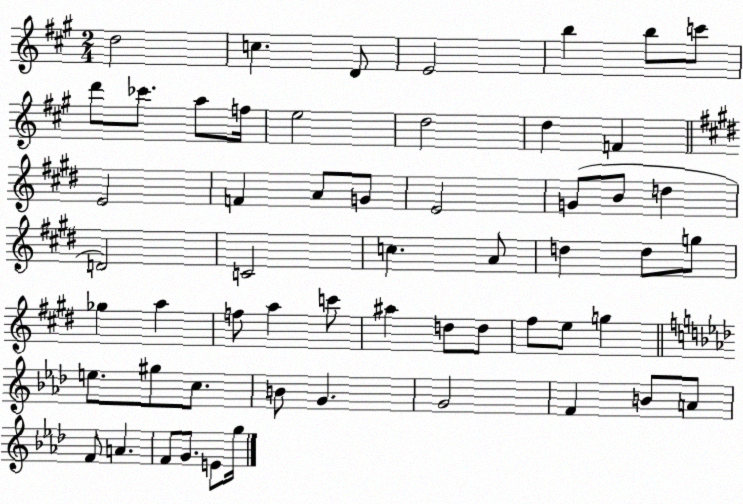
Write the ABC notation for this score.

X:1
T:
M:2/4
L:1/8
K:A
d4 | =c3 D | E4 | b2 b =c' |
d' _c'3/2 a =f/2 | e4 | d4 | d2 =F2 ||
K:E
E4 | =F2 A =G | E4 | (=G B =d2 |
=D4) | =C4 | =c3 A | =d2 =d =g |
_g2 a2 | =f a2 =c' | ^a2 =d =d | f e =g2 ||
K:Fm
=e3/2 ^g c3/2 | =B G3 | G4 | F2 =B =A |
F =A3 | F G3/2 =E g/2 |]